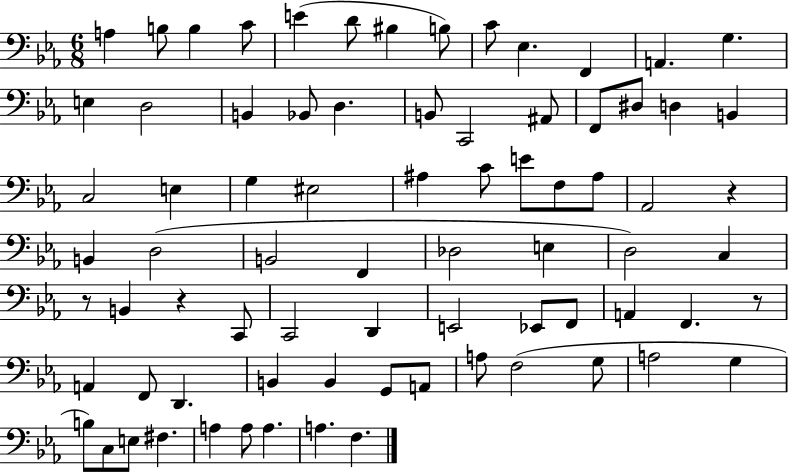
X:1
T:
M:6/8
L:1/8
K:Eb clef=bass
=A,2 =B, =B,2 C | (=E2 D ^B,2 =B,) | C E,3 F,,2 | =A,,3 G,3 |
=E,2 D,4 | =B,,2 _B,, D,3 | =B,, C,,4 ^A,, | F,, ^D, =D,2 =B,,2 |
C,4 =E,2 | G,2 ^E,4 | ^A,2 C =E F, ^A, | A,,4 z2 |
=B,,2 (D,4 | =B,,4 F,,2 | _D,4 =E,2 | D,4) C,2 |
z =B,,2 z2 C,, | C,,4 D,,2 | =E,,4 _E,, F,, | =A,,2 F,,3 z |
=A,,2 F,, D,,3 | =B,,2 =B,,2 G,, =A,, | =A, (F,4 G, | =A,4 G,2 |
=B,) C, =E, ^F,3 | =A,2 =A, =A,3 | =A,3 F,3 |]